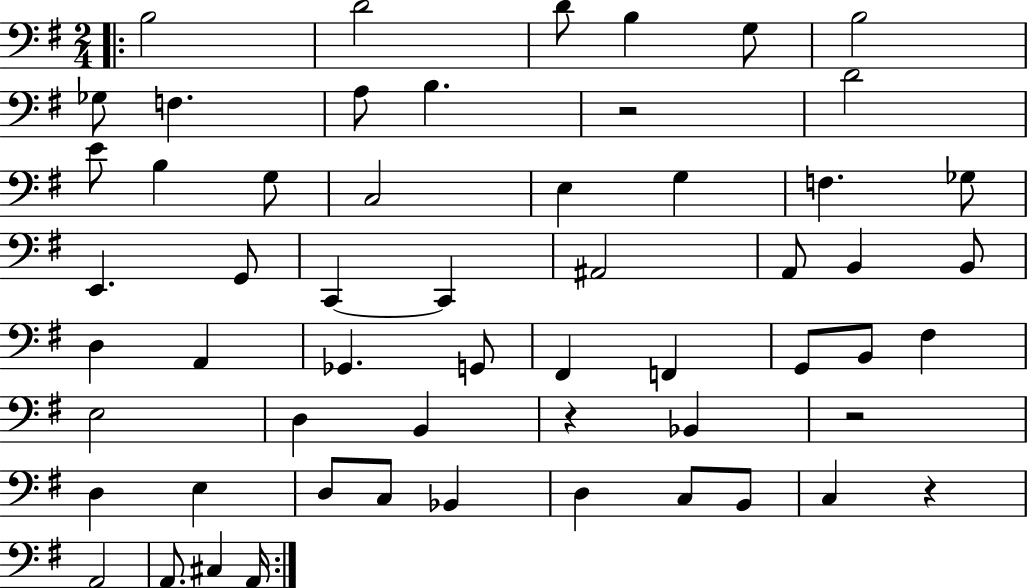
{
  \clef bass
  \numericTimeSignature
  \time 2/4
  \key g \major
  \repeat volta 2 { \bar ".|:" b2 | d'2 | d'8 b4 g8 | b2 | \break ges8 f4. | a8 b4. | r2 | d'2 | \break e'8 b4 g8 | c2 | e4 g4 | f4. ges8 | \break e,4. g,8 | c,4~ c,4 | ais,2 | a,8 b,4 b,8 | \break d4 a,4 | ges,4. g,8 | fis,4 f,4 | g,8 b,8 fis4 | \break e2 | d4 b,4 | r4 bes,4 | r2 | \break d4 e4 | d8 c8 bes,4 | d4 c8 b,8 | c4 r4 | \break a,2 | a,8. cis4 a,16 | }
}